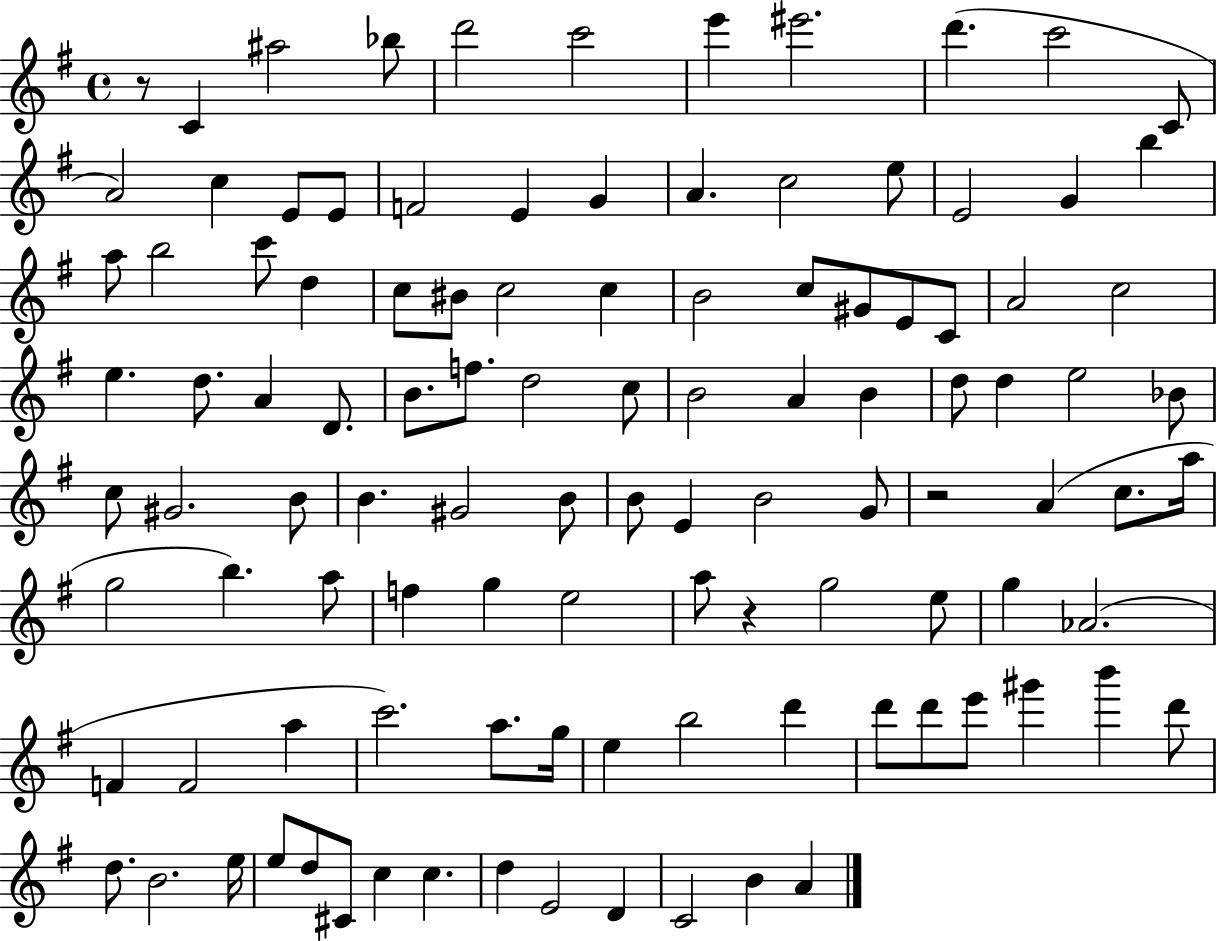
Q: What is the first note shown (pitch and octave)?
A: C4